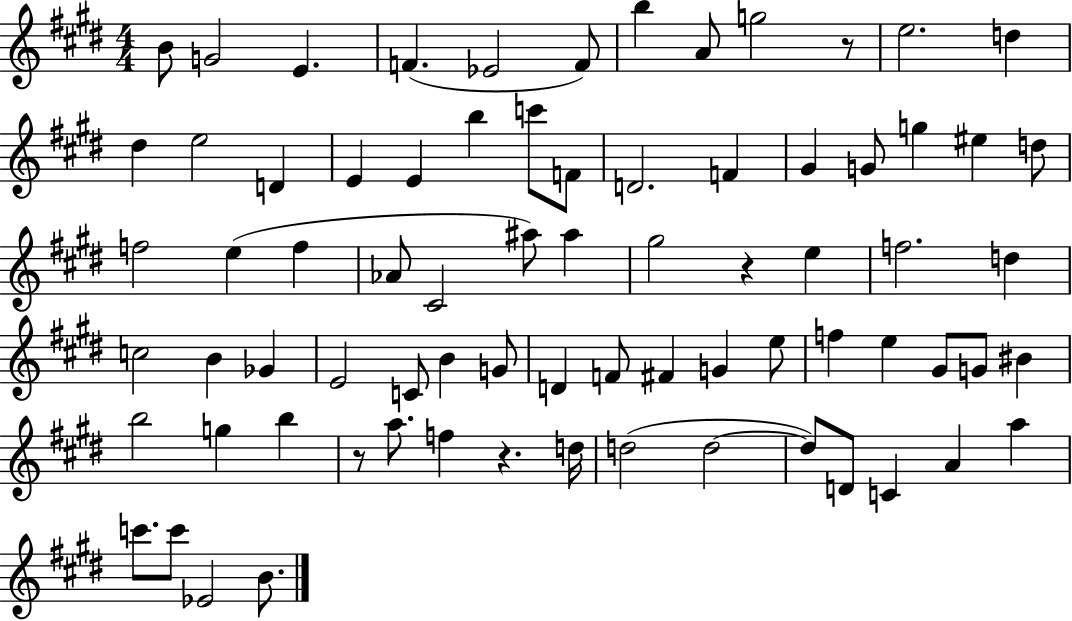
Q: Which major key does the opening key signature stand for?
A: E major